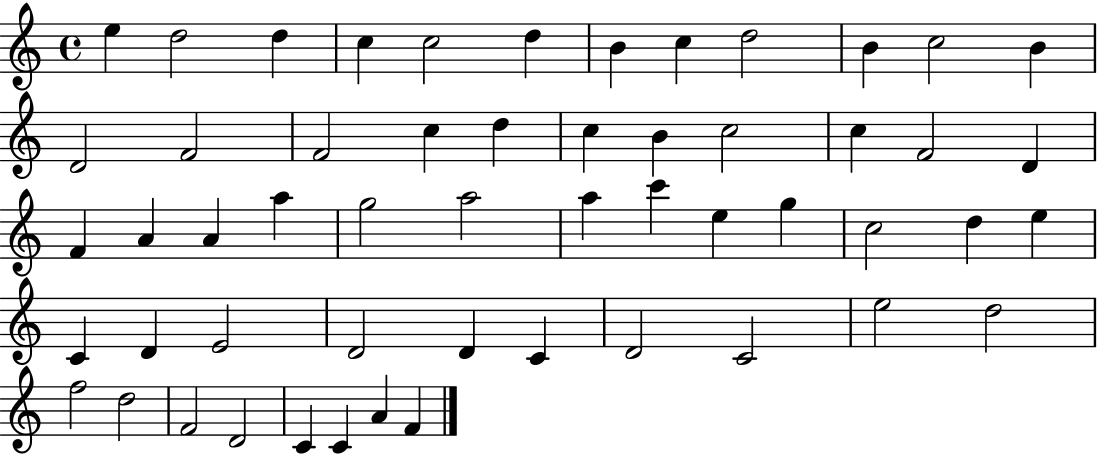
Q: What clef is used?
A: treble